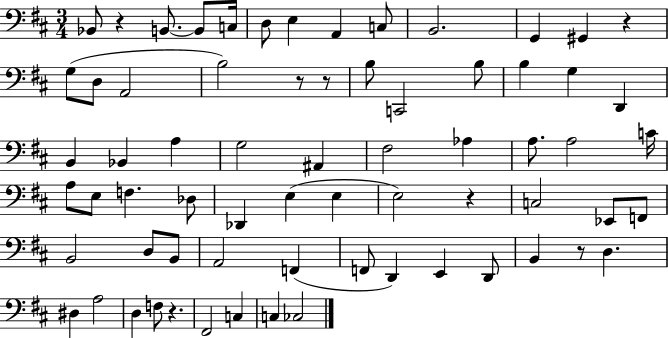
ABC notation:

X:1
T:
M:3/4
L:1/8
K:D clef=bass
_B,, z2 =B,,3/2- =B,, =C,/2 | D, E,2 A,,2 =C, | B,,6 | G,,2 ^G,,2 z2 |
(G, D, A,,4 | B,4) z z | B, =C,,4 B, | B,2 G,2 D,,2 |
B,,2 _B,,2 A,2 | G,4 ^A,,2 | F,4 _A,2 | A,3/2 A,4 =C/2 |
A, E, =F,3 _D, | _D,,2 (E,2 E,2 | E,4) z2 | =C,4 _E,, =F,, |
B,,4 D, B,, | A,,4 (=F,,2 | =F,, D,,2) E,,2 D,, | B,,2 z D,3 |
^D,2 A,4 | D,2 =F, z3 | F,,4 =C,2 | =C,2 _C,4 |]